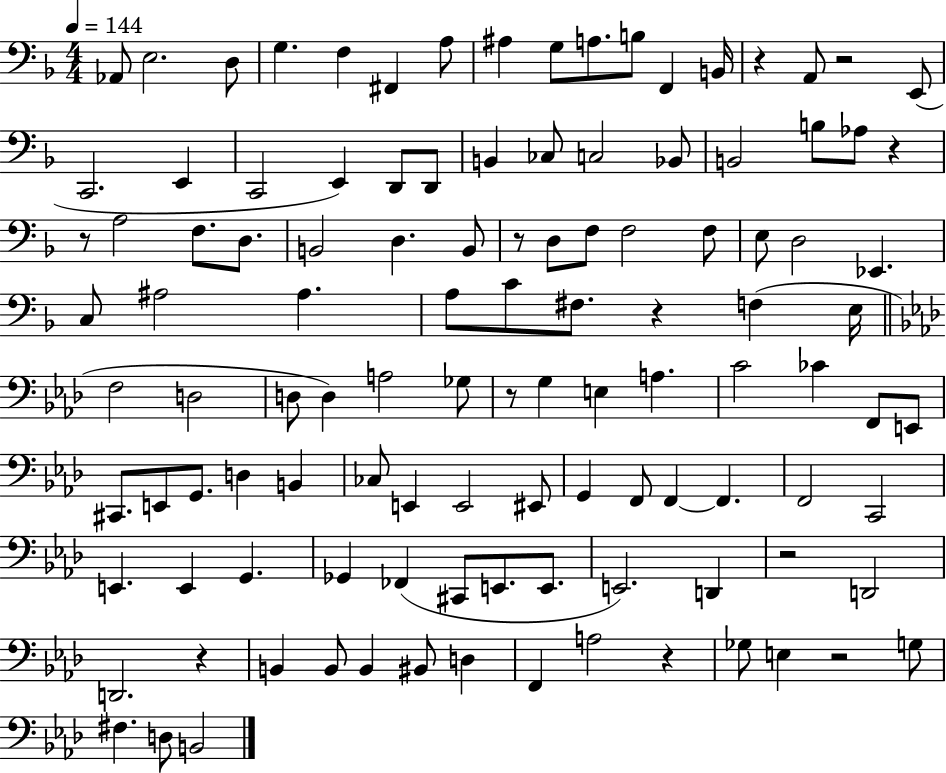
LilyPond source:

{
  \clef bass
  \numericTimeSignature
  \time 4/4
  \key f \major
  \tempo 4 = 144
  aes,8 e2. d8 | g4. f4 fis,4 a8 | ais4 g8 a8. b8 f,4 b,16 | r4 a,8 r2 e,8( | \break c,2. e,4 | c,2 e,4) d,8 d,8 | b,4 ces8 c2 bes,8 | b,2 b8 aes8 r4 | \break r8 a2 f8. d8. | b,2 d4. b,8 | r8 d8 f8 f2 f8 | e8 d2 ees,4. | \break c8 ais2 ais4. | a8 c'8 fis8. r4 f4( e16 | \bar "||" \break \key aes \major f2 d2 | d8 d4) a2 ges8 | r8 g4 e4 a4. | c'2 ces'4 f,8 e,8 | \break cis,8. e,8 g,8. d4 b,4 | ces8 e,4 e,2 eis,8 | g,4 f,8 f,4~ f,4. | f,2 c,2 | \break e,4. e,4 g,4. | ges,4 fes,4( cis,8 e,8. e,8. | e,2.) d,4 | r2 d,2 | \break d,2. r4 | b,4 b,8 b,4 bis,8 d4 | f,4 a2 r4 | ges8 e4 r2 g8 | \break fis4. d8 b,2 | \bar "|."
}